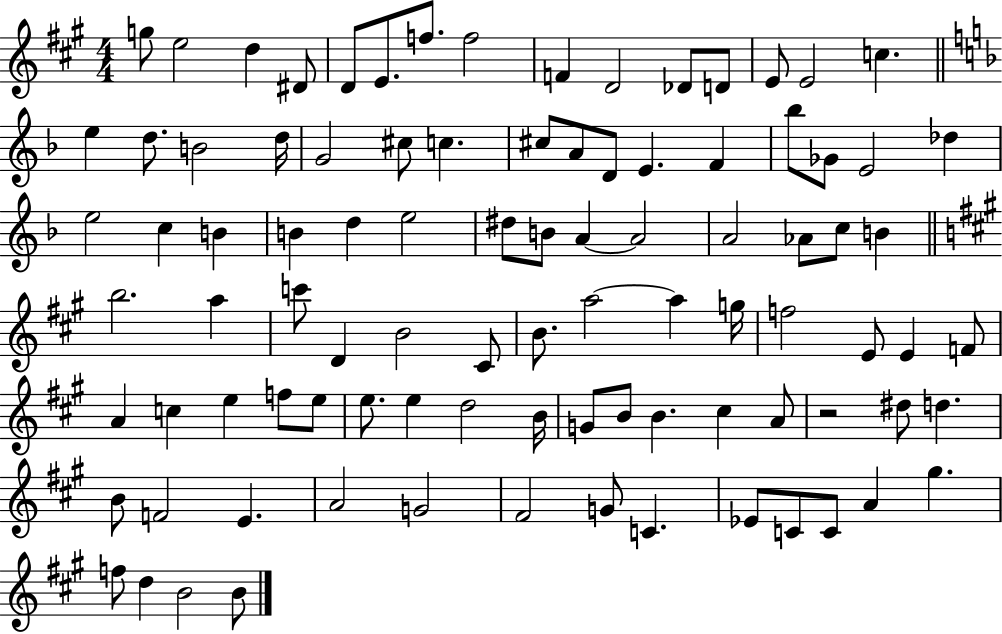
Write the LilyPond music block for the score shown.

{
  \clef treble
  \numericTimeSignature
  \time 4/4
  \key a \major
  g''8 e''2 d''4 dis'8 | d'8 e'8. f''8. f''2 | f'4 d'2 des'8 d'8 | e'8 e'2 c''4. | \break \bar "||" \break \key f \major e''4 d''8. b'2 d''16 | g'2 cis''8 c''4. | cis''8 a'8 d'8 e'4. f'4 | bes''8 ges'8 e'2 des''4 | \break e''2 c''4 b'4 | b'4 d''4 e''2 | dis''8 b'8 a'4~ a'2 | a'2 aes'8 c''8 b'4 | \break \bar "||" \break \key a \major b''2. a''4 | c'''8 d'4 b'2 cis'8 | b'8. a''2~ a''4 g''16 | f''2 e'8 e'4 f'8 | \break a'4 c''4 e''4 f''8 e''8 | e''8. e''4 d''2 b'16 | g'8 b'8 b'4. cis''4 a'8 | r2 dis''8 d''4. | \break b'8 f'2 e'4. | a'2 g'2 | fis'2 g'8 c'4. | ees'8 c'8 c'8 a'4 gis''4. | \break f''8 d''4 b'2 b'8 | \bar "|."
}